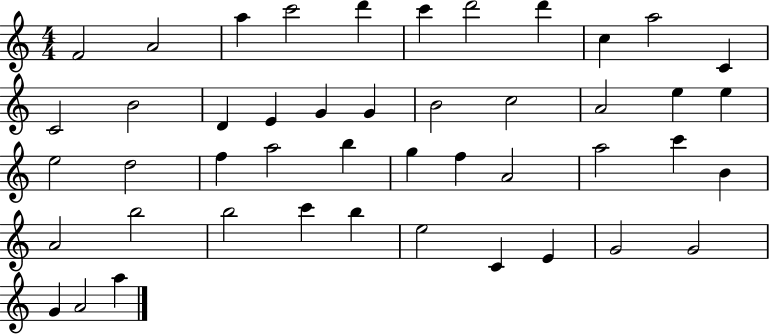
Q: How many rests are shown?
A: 0